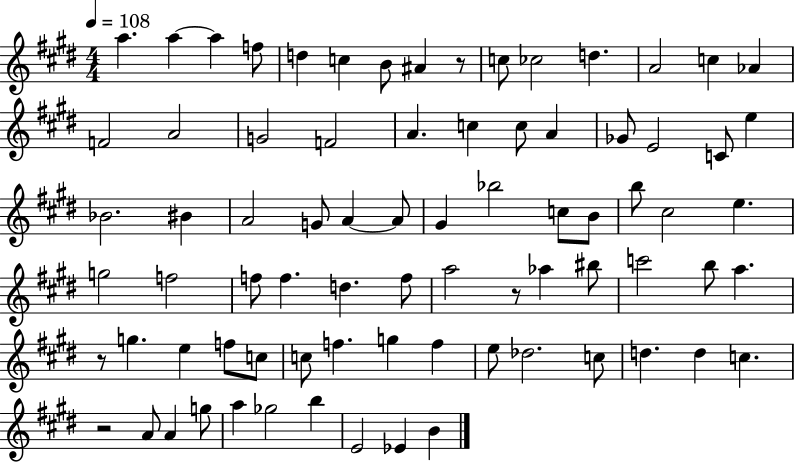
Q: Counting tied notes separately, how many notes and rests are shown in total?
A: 78